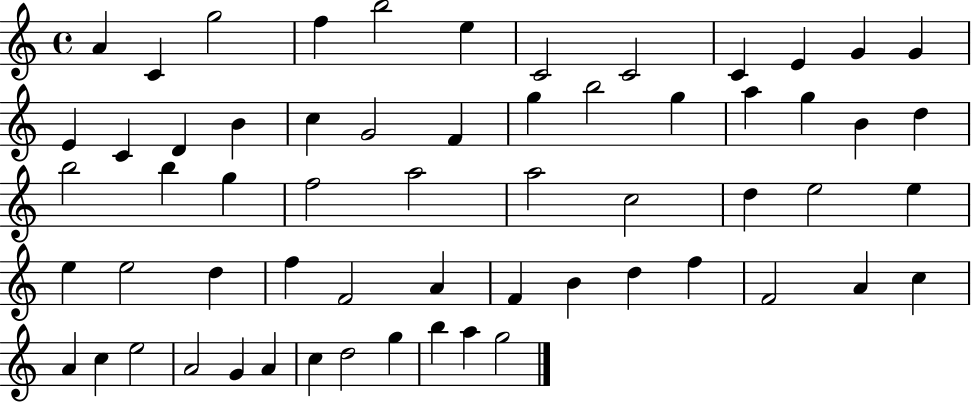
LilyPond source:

{
  \clef treble
  \time 4/4
  \defaultTimeSignature
  \key c \major
  a'4 c'4 g''2 | f''4 b''2 e''4 | c'2 c'2 | c'4 e'4 g'4 g'4 | \break e'4 c'4 d'4 b'4 | c''4 g'2 f'4 | g''4 b''2 g''4 | a''4 g''4 b'4 d''4 | \break b''2 b''4 g''4 | f''2 a''2 | a''2 c''2 | d''4 e''2 e''4 | \break e''4 e''2 d''4 | f''4 f'2 a'4 | f'4 b'4 d''4 f''4 | f'2 a'4 c''4 | \break a'4 c''4 e''2 | a'2 g'4 a'4 | c''4 d''2 g''4 | b''4 a''4 g''2 | \break \bar "|."
}